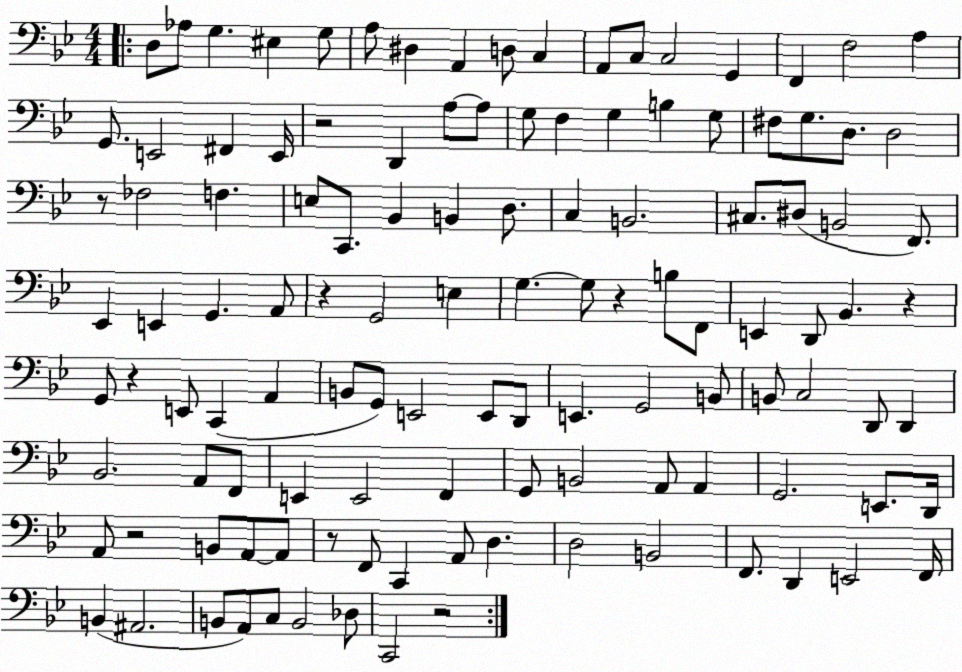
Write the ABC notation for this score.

X:1
T:
M:4/4
L:1/8
K:Bb clef=bass
|: D, _A, G,3 ^E,2 G, | A, ^D,2 A,,2 =D, C,2 | A,, C, C,4 G,,2 | F,,2 F,4 A,2 |
G,,3/2 =E,,4 ^F,,2 =E,,/2 | z4 D,,2 A,- A, | G, F,2 G,2 =B,2 G, | ^F, G,3/2 D,3/2 D,4 |
z _F,4 =F,3 | =E, C,,3/2 B,,2 =B,,2 D,3/2 | C,2 =B,,6 | ^C,3/2 (^D, =B,,4 F,,3/2) |
E,,2 =E,,2 G,,3 A,, | z2 G,,4 =E,2 | G,3- G, z2 =B, F,, | =E,,2 D,, B,,3 z2 |
G,, z2 =E,, (C,,2 A,,2 | =B,, G,,) =E,,4 =E,, D,, | =E,,3 G,,4 =B,, | =B,, C,4 D,, D,,2 |
B,,6 A,, F,, | =E,,2 =E,,4 F,,2 | G,, =B,,4 A,, A,,2 | G,,6 =E,,3/2 D,,/2 |
A,, z4 =B,, A,,- A,, | z F,, C,,2 A,, D,3 | D,4 =B,,4 | F,,3/2 D,,2 =E,,4 F,,/2 |
(=B,,2 ^A,,6 | =B,, A,,) C, =B,,4 _D, | C,,4 z4 :|